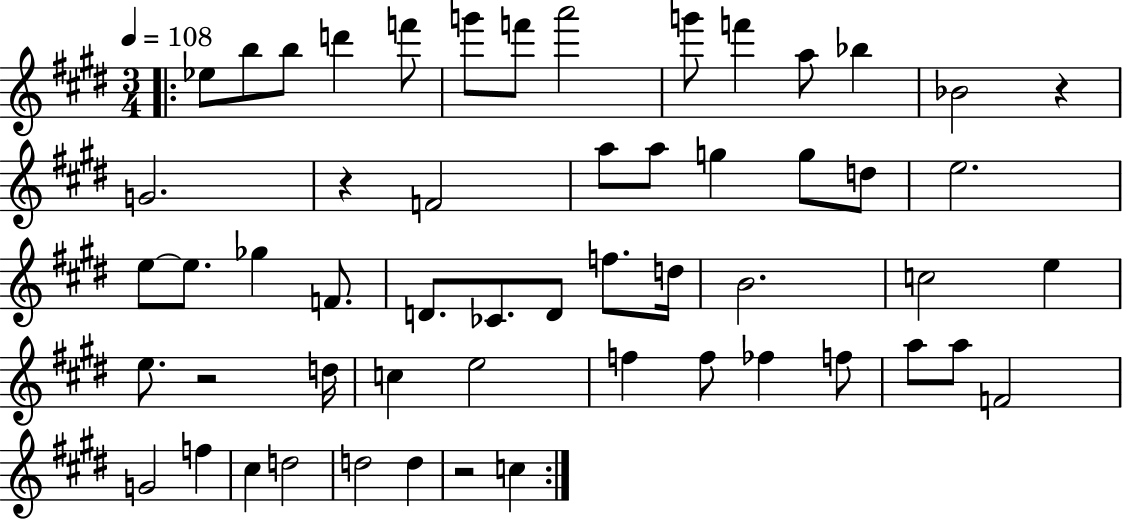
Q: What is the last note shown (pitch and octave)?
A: C5